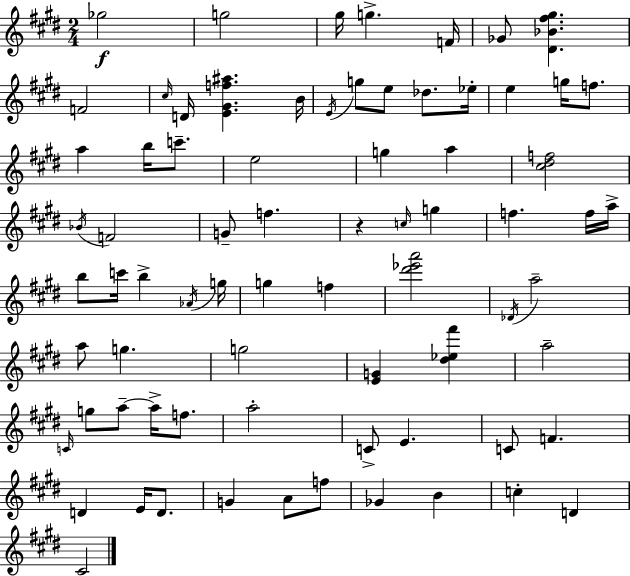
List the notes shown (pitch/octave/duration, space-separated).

Gb5/h G5/h G#5/s G5/q. F4/s Gb4/e [D#4,Bb4,F#5,G#5]/q. F4/h {C#5/s} D4/s [E4,G#4,F5,A#5]/q. B4/s {E4/s} G5/e E5/e Db5/e. Eb5/s E5/q G5/s F5/e. A5/q B5/s C6/e. E5/h G5/q A5/q [C#5,D#5,F5]/h {Bb4/s} F4/h G4/e F5/q. R/q {C5/s} G5/q F5/q. F5/s A5/s B5/e C6/s B5/q {Ab4/s} G5/s G5/q F5/q [D#6,Eb6,A6]/h {Db4/s} A5/h A5/e G5/q. G5/h [E4,G4]/q [D#5,Eb5,F#6]/q A5/h {C4/s} G5/e A5/e A5/s F5/e. A5/h C4/e E4/q. C4/e F4/q. D4/q E4/s D4/e. G4/q A4/e F5/e Gb4/q B4/q C5/q D4/q C#4/h